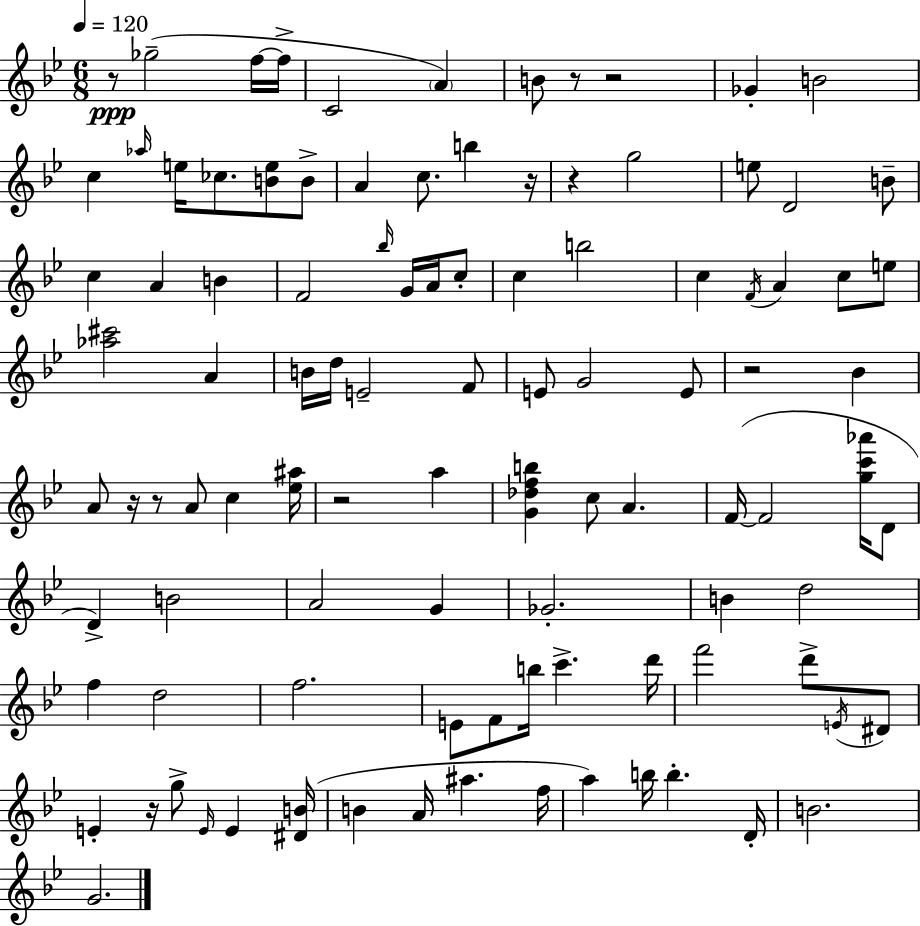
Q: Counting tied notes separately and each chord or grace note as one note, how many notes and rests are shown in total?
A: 102